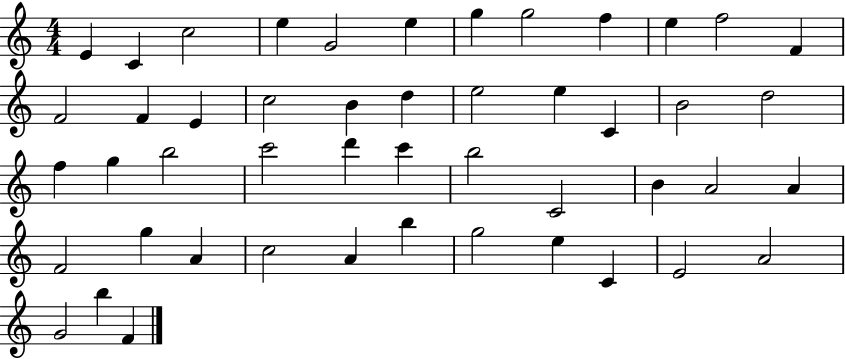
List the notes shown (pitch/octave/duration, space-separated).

E4/q C4/q C5/h E5/q G4/h E5/q G5/q G5/h F5/q E5/q F5/h F4/q F4/h F4/q E4/q C5/h B4/q D5/q E5/h E5/q C4/q B4/h D5/h F5/q G5/q B5/h C6/h D6/q C6/q B5/h C4/h B4/q A4/h A4/q F4/h G5/q A4/q C5/h A4/q B5/q G5/h E5/q C4/q E4/h A4/h G4/h B5/q F4/q